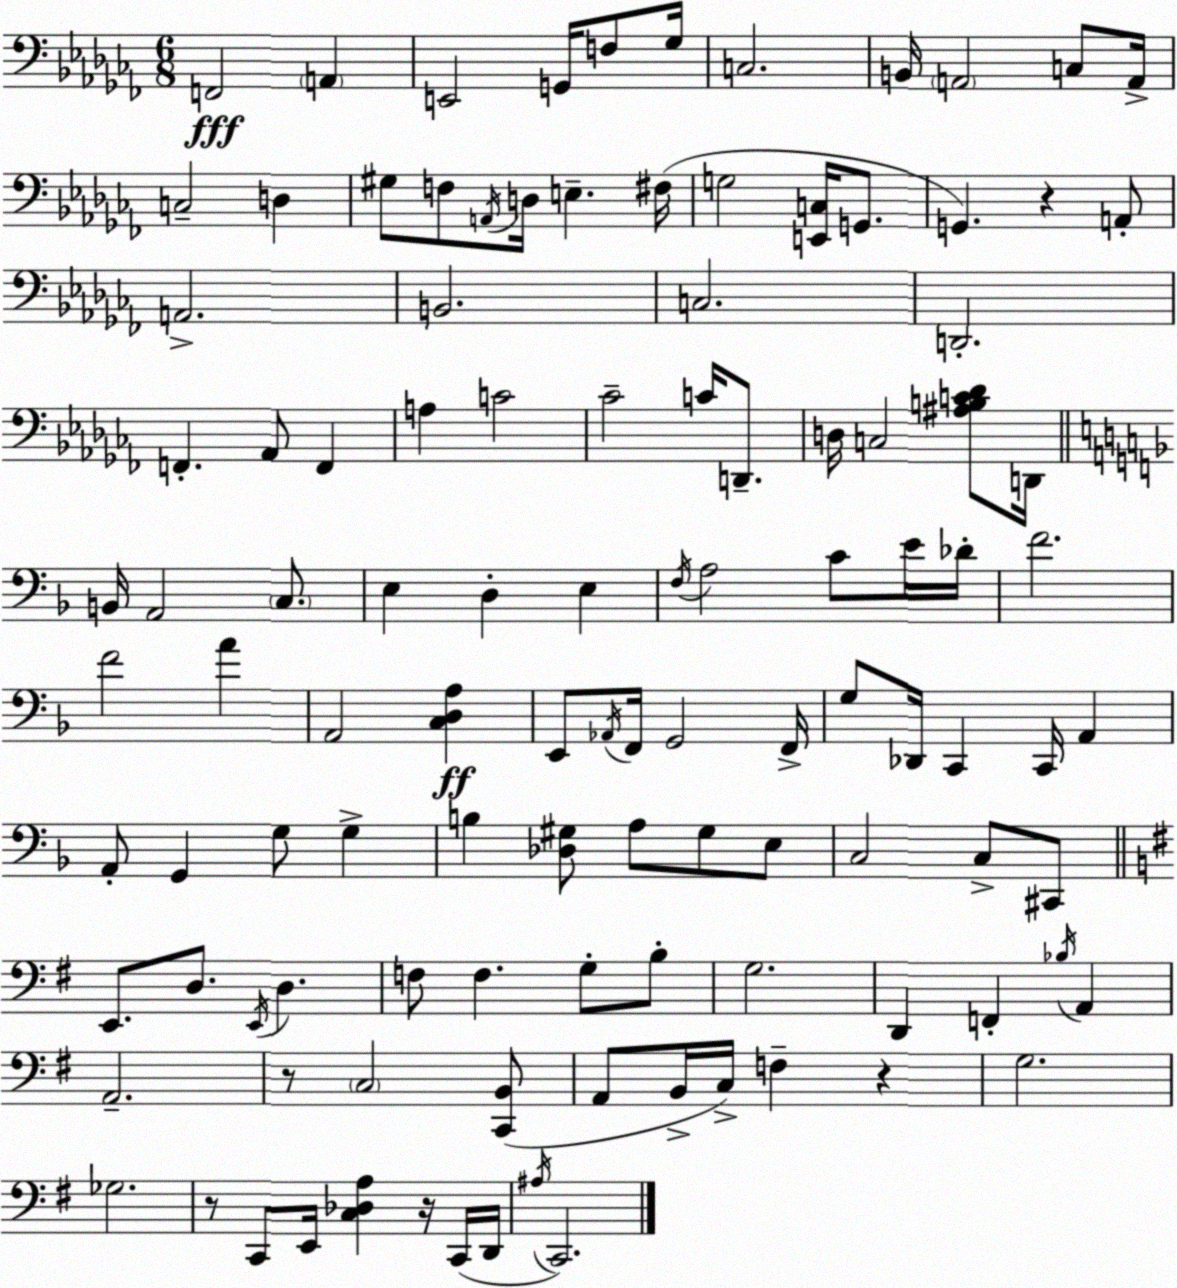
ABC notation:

X:1
T:
M:6/8
L:1/8
K:Abm clef=bass
!fff!=F,,4 =A,,2 | =E,,4 =G,,/2 =F, _G,/2 | =C,6 | =B,,/2 =A,,4 =C, !accent!=A,,/2 |
!tenuto!=C,4 =D,2 | ^G, =F, {/=A,,/2} =D,/2 !tenuto!=E,3 (^F,/2 | =G,4 [=E,,=C,]/2 =G,,3/2 | =G,,3) z2 .=A,, |
!accent!=A,,6 | =B,,6 | =C,6 | .=D,,6 |
.=F,,3 A,, =F,,2 | =A,2 =C4 | !tenuto!C4 =C/2 !tenuto!=D,,3/2 | =D,/2 =C,4 [^A,=B,=C_D] =D,,/2 ||
K:F clef=bass
=B,,/2 A,,4 C,3/2 | E,2 .D,2 E,2 | {/F,/2} A,4 C E/2 ._D/2 | F6 |
F4 A2 | A,,4 !ff![C,D,A,]2 | E,, {/_A,,/2} F,,/2 G,,4 !accent!F,,/2 | G, _D,,/2 C,,2 C,,/2 A,,2 |
.A,, G,,2 G, !accent!G,2 | =B,2 [_D,^G,] A, ^G, E, | C,4 !accent!C, ^C,, ||
K:G clef=bass
E,,3/2 D,3/2 {/E,,/2} D,3 | =F, =F,3 .G, .B, | G,6 | D,,2 .=F,,2 {/_B,/2} A,,2 |
!tenuto!A,,6 | z C,4 ([C,,B,,] | A,, !accent!B,,/2 !accent!C,/2) !tenuto!=F,2 z2 | G,6 |
_G,6 | z C,, E,,/2 [C,_D,A,]2 z/2 (C,,/2 =D,,/2 | {/^A,/2} C,,6) |]